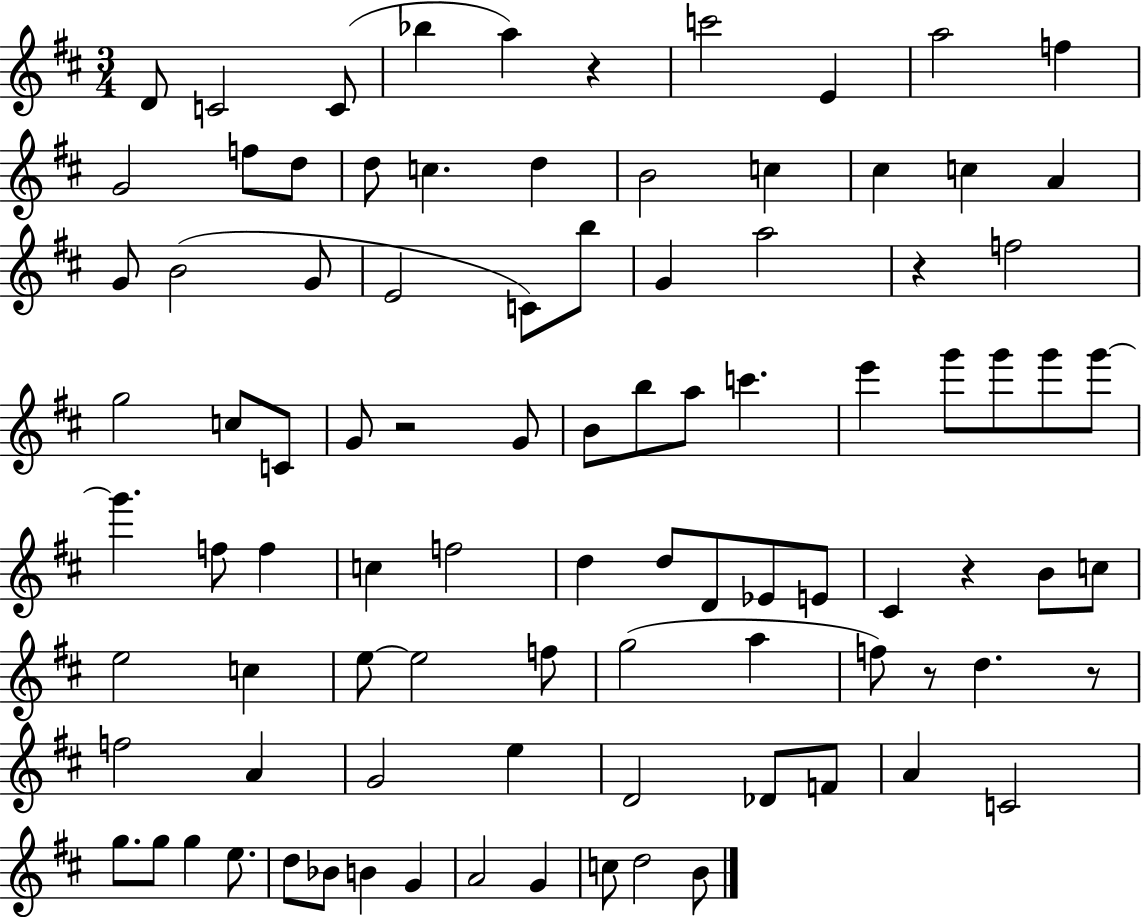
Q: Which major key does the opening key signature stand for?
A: D major